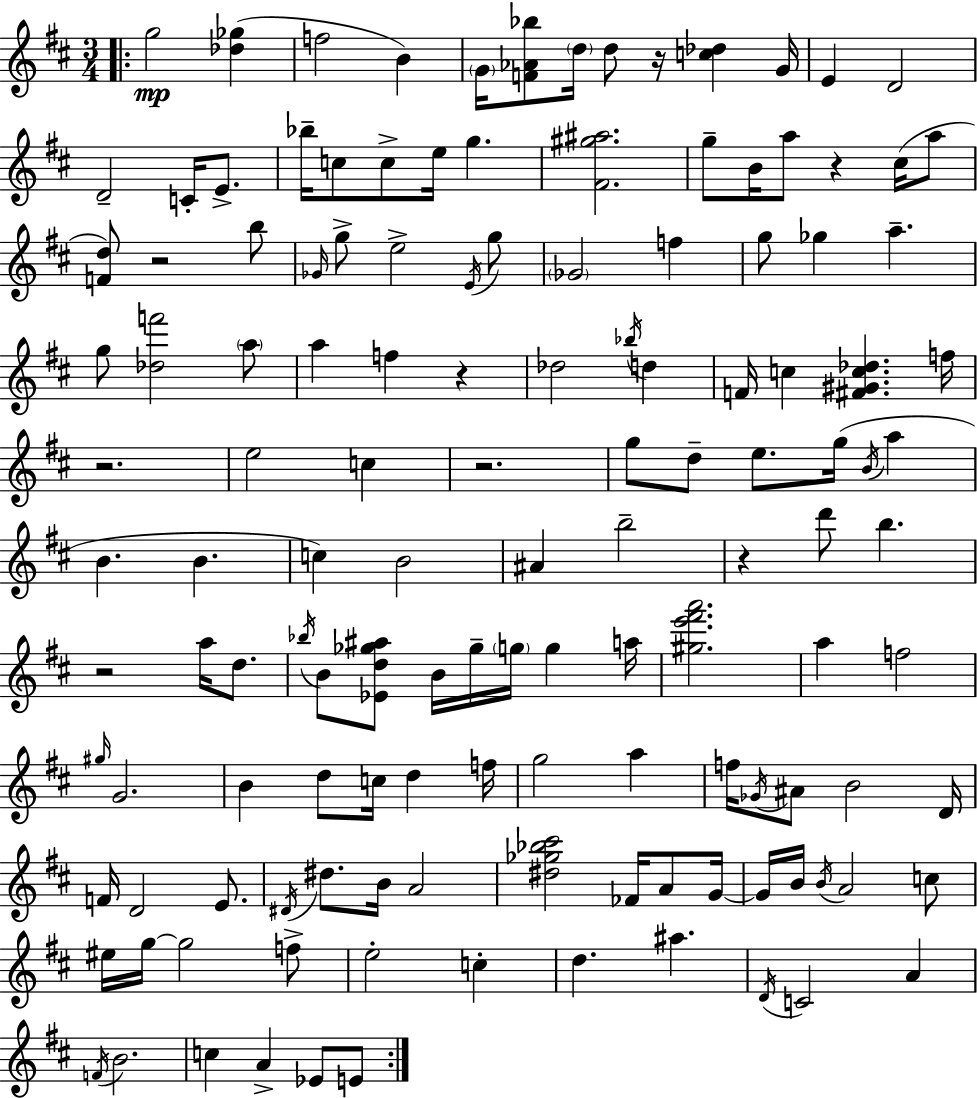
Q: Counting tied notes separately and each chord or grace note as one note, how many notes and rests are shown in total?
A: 134